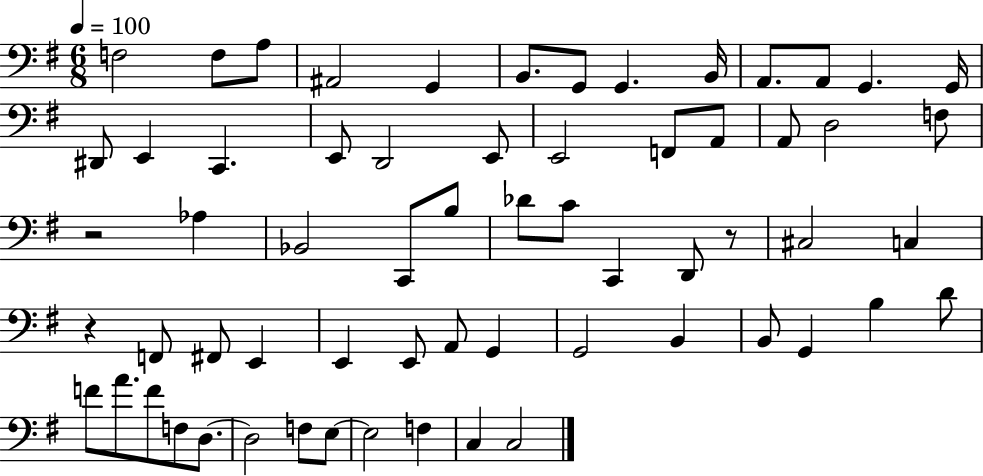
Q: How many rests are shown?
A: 3